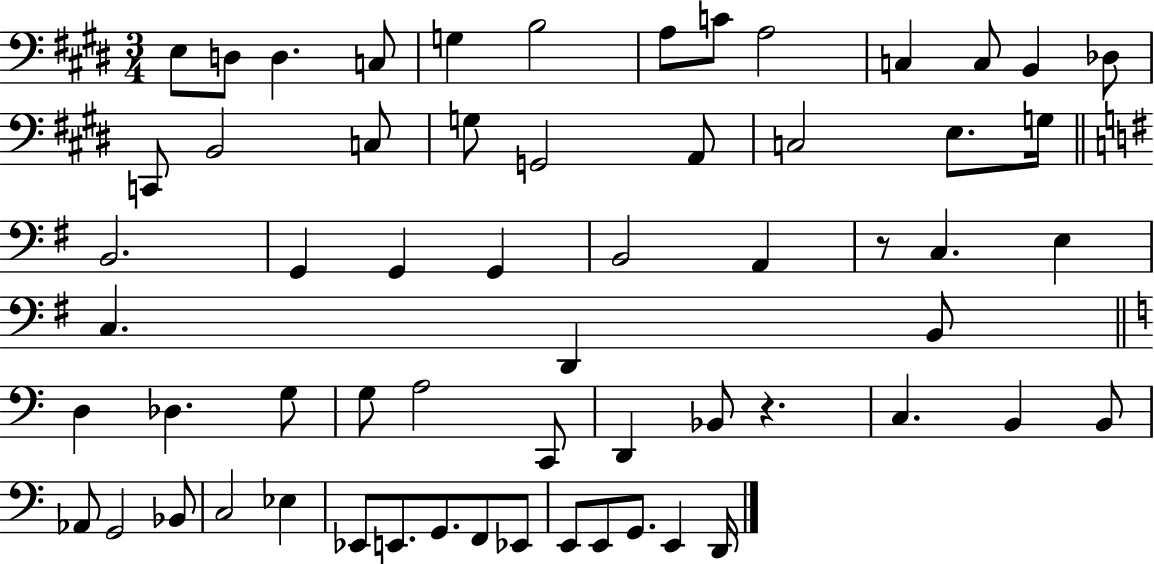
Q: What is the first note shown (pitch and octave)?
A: E3